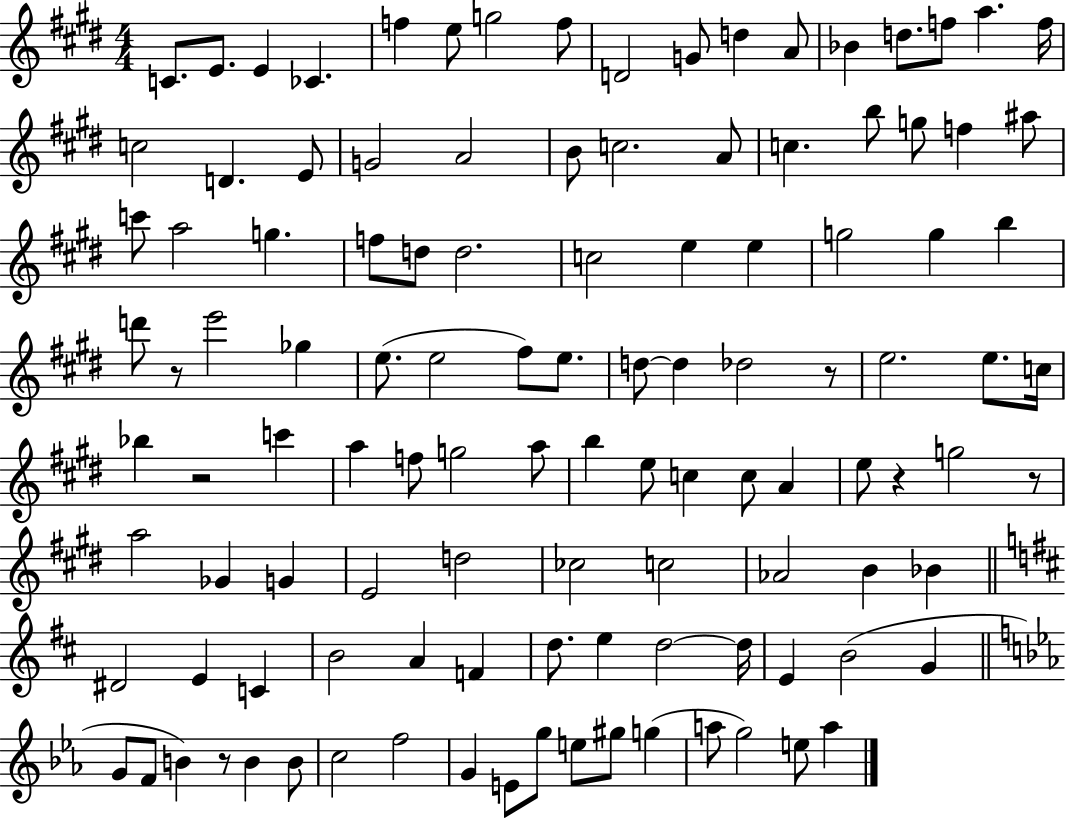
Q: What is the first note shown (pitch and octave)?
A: C4